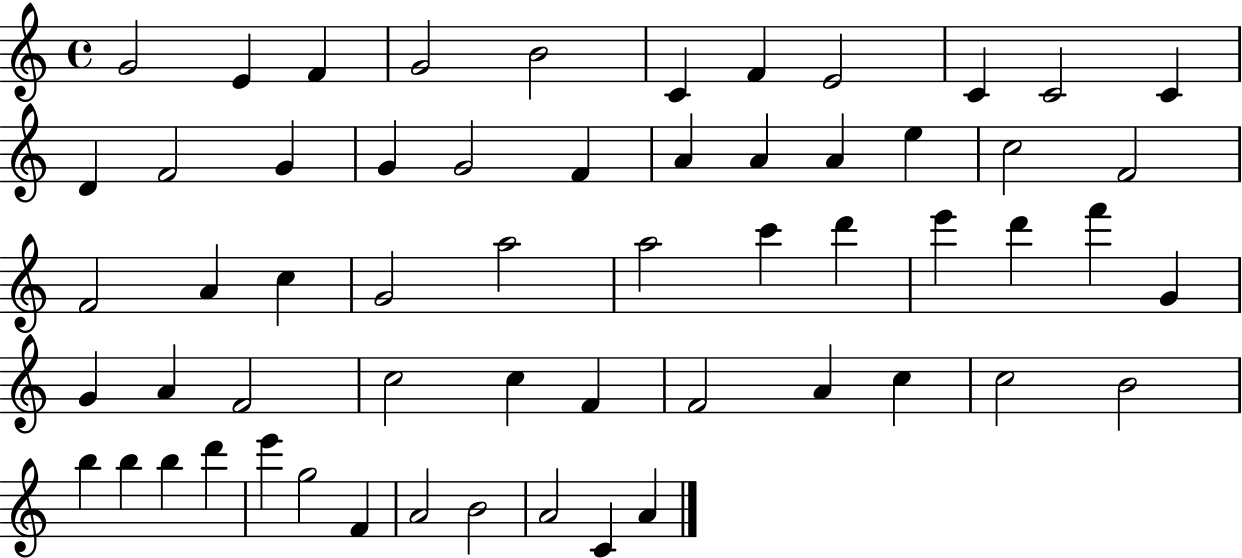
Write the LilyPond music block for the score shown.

{
  \clef treble
  \time 4/4
  \defaultTimeSignature
  \key c \major
  g'2 e'4 f'4 | g'2 b'2 | c'4 f'4 e'2 | c'4 c'2 c'4 | \break d'4 f'2 g'4 | g'4 g'2 f'4 | a'4 a'4 a'4 e''4 | c''2 f'2 | \break f'2 a'4 c''4 | g'2 a''2 | a''2 c'''4 d'''4 | e'''4 d'''4 f'''4 g'4 | \break g'4 a'4 f'2 | c''2 c''4 f'4 | f'2 a'4 c''4 | c''2 b'2 | \break b''4 b''4 b''4 d'''4 | e'''4 g''2 f'4 | a'2 b'2 | a'2 c'4 a'4 | \break \bar "|."
}